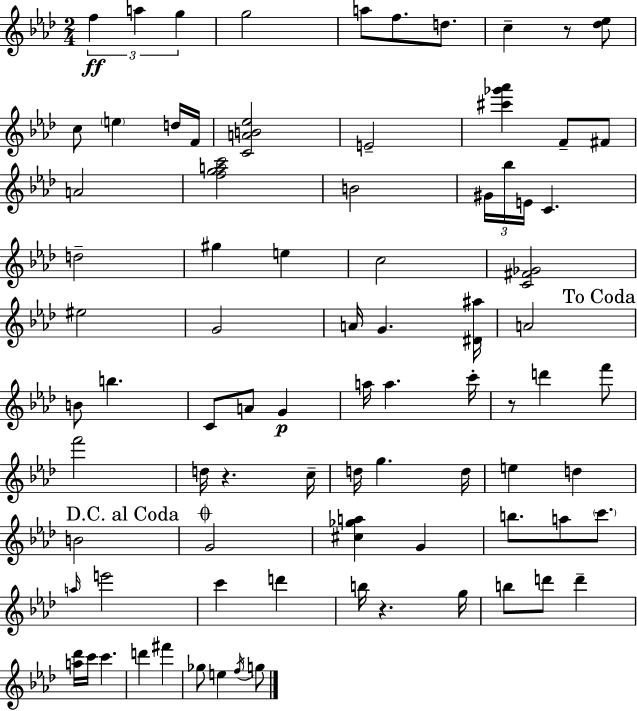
3(F5/q A5/q G5/q) G5/h A5/e F5/e. D5/e. C5/q R/e [Db5,Eb5]/e C5/e E5/q D5/s F4/s [C4,A4,B4,Eb5]/h E4/h [C#6,Gb6,Ab6]/q F4/e F#4/e A4/h [F5,G5,A5,C6]/h B4/h 3(G#4/s Bb5/s E4/s) C4/q. D5/h G#5/q E5/q C5/h [C4,F#4,Gb4]/h E#5/h G4/h A4/s G4/q. [D#4,A#5]/s A4/h B4/e B5/q. C4/e A4/e G4/q A5/s A5/q. C6/s R/e D6/q F6/e F6/h D5/s R/q. C5/s D5/s G5/q. D5/s E5/q D5/q B4/h G4/h [C#5,Gb5,A5]/q G4/q B5/e. A5/e C6/e. {A5/s} E6/h C6/q D6/q B5/s R/q. G5/s B5/e D6/e D6/q [A5,Db6]/s C6/s C6/q. D6/q F#6/q Gb5/e E5/q {F5/s} G5/e